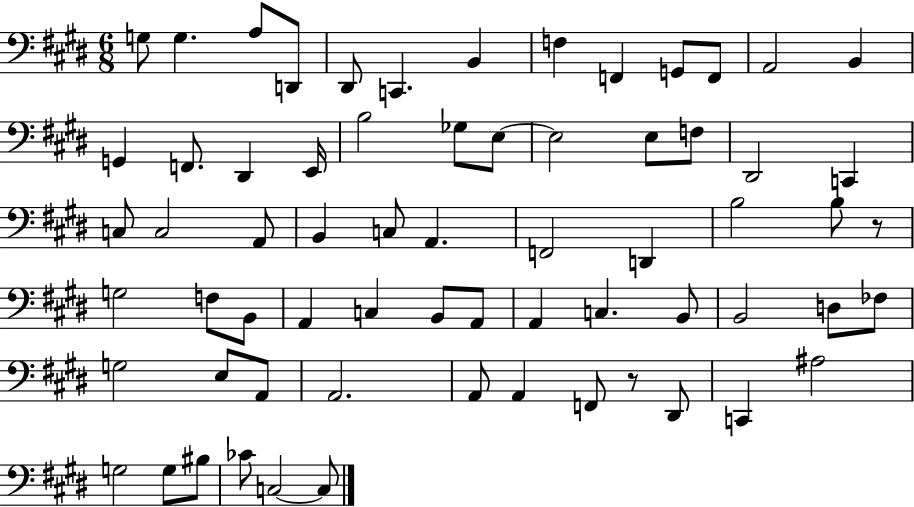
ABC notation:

X:1
T:
M:6/8
L:1/8
K:E clef=bass
=G, =G,3 A, =D,, | D,, =C,,3 B,,2 | =F,2 =F,,2 =G,, =F,, | A,,4 B,,2 |
=G,,2 =F,,3/2 D,,2 E,,/2 | B,4 _G, E,- | E,4 E, =F, | D,,4 =C,,2 |
=C, =C,4 A,, | B,,2 =C, A,,3 | =F,,4 =D,,2 | B,4 B, z |
=G,4 =F, B,, | A,,2 =C,2 B,, A,, | A,,2 =C,3 B,, | B,,4 =D, _F, |
=G,4 E, A,, | A,,6 | A,, A,,2 =F,, z D,, | =C,,2 ^A,4 |
=G,4 =G, ^B, | _C =C,4- =C, |]